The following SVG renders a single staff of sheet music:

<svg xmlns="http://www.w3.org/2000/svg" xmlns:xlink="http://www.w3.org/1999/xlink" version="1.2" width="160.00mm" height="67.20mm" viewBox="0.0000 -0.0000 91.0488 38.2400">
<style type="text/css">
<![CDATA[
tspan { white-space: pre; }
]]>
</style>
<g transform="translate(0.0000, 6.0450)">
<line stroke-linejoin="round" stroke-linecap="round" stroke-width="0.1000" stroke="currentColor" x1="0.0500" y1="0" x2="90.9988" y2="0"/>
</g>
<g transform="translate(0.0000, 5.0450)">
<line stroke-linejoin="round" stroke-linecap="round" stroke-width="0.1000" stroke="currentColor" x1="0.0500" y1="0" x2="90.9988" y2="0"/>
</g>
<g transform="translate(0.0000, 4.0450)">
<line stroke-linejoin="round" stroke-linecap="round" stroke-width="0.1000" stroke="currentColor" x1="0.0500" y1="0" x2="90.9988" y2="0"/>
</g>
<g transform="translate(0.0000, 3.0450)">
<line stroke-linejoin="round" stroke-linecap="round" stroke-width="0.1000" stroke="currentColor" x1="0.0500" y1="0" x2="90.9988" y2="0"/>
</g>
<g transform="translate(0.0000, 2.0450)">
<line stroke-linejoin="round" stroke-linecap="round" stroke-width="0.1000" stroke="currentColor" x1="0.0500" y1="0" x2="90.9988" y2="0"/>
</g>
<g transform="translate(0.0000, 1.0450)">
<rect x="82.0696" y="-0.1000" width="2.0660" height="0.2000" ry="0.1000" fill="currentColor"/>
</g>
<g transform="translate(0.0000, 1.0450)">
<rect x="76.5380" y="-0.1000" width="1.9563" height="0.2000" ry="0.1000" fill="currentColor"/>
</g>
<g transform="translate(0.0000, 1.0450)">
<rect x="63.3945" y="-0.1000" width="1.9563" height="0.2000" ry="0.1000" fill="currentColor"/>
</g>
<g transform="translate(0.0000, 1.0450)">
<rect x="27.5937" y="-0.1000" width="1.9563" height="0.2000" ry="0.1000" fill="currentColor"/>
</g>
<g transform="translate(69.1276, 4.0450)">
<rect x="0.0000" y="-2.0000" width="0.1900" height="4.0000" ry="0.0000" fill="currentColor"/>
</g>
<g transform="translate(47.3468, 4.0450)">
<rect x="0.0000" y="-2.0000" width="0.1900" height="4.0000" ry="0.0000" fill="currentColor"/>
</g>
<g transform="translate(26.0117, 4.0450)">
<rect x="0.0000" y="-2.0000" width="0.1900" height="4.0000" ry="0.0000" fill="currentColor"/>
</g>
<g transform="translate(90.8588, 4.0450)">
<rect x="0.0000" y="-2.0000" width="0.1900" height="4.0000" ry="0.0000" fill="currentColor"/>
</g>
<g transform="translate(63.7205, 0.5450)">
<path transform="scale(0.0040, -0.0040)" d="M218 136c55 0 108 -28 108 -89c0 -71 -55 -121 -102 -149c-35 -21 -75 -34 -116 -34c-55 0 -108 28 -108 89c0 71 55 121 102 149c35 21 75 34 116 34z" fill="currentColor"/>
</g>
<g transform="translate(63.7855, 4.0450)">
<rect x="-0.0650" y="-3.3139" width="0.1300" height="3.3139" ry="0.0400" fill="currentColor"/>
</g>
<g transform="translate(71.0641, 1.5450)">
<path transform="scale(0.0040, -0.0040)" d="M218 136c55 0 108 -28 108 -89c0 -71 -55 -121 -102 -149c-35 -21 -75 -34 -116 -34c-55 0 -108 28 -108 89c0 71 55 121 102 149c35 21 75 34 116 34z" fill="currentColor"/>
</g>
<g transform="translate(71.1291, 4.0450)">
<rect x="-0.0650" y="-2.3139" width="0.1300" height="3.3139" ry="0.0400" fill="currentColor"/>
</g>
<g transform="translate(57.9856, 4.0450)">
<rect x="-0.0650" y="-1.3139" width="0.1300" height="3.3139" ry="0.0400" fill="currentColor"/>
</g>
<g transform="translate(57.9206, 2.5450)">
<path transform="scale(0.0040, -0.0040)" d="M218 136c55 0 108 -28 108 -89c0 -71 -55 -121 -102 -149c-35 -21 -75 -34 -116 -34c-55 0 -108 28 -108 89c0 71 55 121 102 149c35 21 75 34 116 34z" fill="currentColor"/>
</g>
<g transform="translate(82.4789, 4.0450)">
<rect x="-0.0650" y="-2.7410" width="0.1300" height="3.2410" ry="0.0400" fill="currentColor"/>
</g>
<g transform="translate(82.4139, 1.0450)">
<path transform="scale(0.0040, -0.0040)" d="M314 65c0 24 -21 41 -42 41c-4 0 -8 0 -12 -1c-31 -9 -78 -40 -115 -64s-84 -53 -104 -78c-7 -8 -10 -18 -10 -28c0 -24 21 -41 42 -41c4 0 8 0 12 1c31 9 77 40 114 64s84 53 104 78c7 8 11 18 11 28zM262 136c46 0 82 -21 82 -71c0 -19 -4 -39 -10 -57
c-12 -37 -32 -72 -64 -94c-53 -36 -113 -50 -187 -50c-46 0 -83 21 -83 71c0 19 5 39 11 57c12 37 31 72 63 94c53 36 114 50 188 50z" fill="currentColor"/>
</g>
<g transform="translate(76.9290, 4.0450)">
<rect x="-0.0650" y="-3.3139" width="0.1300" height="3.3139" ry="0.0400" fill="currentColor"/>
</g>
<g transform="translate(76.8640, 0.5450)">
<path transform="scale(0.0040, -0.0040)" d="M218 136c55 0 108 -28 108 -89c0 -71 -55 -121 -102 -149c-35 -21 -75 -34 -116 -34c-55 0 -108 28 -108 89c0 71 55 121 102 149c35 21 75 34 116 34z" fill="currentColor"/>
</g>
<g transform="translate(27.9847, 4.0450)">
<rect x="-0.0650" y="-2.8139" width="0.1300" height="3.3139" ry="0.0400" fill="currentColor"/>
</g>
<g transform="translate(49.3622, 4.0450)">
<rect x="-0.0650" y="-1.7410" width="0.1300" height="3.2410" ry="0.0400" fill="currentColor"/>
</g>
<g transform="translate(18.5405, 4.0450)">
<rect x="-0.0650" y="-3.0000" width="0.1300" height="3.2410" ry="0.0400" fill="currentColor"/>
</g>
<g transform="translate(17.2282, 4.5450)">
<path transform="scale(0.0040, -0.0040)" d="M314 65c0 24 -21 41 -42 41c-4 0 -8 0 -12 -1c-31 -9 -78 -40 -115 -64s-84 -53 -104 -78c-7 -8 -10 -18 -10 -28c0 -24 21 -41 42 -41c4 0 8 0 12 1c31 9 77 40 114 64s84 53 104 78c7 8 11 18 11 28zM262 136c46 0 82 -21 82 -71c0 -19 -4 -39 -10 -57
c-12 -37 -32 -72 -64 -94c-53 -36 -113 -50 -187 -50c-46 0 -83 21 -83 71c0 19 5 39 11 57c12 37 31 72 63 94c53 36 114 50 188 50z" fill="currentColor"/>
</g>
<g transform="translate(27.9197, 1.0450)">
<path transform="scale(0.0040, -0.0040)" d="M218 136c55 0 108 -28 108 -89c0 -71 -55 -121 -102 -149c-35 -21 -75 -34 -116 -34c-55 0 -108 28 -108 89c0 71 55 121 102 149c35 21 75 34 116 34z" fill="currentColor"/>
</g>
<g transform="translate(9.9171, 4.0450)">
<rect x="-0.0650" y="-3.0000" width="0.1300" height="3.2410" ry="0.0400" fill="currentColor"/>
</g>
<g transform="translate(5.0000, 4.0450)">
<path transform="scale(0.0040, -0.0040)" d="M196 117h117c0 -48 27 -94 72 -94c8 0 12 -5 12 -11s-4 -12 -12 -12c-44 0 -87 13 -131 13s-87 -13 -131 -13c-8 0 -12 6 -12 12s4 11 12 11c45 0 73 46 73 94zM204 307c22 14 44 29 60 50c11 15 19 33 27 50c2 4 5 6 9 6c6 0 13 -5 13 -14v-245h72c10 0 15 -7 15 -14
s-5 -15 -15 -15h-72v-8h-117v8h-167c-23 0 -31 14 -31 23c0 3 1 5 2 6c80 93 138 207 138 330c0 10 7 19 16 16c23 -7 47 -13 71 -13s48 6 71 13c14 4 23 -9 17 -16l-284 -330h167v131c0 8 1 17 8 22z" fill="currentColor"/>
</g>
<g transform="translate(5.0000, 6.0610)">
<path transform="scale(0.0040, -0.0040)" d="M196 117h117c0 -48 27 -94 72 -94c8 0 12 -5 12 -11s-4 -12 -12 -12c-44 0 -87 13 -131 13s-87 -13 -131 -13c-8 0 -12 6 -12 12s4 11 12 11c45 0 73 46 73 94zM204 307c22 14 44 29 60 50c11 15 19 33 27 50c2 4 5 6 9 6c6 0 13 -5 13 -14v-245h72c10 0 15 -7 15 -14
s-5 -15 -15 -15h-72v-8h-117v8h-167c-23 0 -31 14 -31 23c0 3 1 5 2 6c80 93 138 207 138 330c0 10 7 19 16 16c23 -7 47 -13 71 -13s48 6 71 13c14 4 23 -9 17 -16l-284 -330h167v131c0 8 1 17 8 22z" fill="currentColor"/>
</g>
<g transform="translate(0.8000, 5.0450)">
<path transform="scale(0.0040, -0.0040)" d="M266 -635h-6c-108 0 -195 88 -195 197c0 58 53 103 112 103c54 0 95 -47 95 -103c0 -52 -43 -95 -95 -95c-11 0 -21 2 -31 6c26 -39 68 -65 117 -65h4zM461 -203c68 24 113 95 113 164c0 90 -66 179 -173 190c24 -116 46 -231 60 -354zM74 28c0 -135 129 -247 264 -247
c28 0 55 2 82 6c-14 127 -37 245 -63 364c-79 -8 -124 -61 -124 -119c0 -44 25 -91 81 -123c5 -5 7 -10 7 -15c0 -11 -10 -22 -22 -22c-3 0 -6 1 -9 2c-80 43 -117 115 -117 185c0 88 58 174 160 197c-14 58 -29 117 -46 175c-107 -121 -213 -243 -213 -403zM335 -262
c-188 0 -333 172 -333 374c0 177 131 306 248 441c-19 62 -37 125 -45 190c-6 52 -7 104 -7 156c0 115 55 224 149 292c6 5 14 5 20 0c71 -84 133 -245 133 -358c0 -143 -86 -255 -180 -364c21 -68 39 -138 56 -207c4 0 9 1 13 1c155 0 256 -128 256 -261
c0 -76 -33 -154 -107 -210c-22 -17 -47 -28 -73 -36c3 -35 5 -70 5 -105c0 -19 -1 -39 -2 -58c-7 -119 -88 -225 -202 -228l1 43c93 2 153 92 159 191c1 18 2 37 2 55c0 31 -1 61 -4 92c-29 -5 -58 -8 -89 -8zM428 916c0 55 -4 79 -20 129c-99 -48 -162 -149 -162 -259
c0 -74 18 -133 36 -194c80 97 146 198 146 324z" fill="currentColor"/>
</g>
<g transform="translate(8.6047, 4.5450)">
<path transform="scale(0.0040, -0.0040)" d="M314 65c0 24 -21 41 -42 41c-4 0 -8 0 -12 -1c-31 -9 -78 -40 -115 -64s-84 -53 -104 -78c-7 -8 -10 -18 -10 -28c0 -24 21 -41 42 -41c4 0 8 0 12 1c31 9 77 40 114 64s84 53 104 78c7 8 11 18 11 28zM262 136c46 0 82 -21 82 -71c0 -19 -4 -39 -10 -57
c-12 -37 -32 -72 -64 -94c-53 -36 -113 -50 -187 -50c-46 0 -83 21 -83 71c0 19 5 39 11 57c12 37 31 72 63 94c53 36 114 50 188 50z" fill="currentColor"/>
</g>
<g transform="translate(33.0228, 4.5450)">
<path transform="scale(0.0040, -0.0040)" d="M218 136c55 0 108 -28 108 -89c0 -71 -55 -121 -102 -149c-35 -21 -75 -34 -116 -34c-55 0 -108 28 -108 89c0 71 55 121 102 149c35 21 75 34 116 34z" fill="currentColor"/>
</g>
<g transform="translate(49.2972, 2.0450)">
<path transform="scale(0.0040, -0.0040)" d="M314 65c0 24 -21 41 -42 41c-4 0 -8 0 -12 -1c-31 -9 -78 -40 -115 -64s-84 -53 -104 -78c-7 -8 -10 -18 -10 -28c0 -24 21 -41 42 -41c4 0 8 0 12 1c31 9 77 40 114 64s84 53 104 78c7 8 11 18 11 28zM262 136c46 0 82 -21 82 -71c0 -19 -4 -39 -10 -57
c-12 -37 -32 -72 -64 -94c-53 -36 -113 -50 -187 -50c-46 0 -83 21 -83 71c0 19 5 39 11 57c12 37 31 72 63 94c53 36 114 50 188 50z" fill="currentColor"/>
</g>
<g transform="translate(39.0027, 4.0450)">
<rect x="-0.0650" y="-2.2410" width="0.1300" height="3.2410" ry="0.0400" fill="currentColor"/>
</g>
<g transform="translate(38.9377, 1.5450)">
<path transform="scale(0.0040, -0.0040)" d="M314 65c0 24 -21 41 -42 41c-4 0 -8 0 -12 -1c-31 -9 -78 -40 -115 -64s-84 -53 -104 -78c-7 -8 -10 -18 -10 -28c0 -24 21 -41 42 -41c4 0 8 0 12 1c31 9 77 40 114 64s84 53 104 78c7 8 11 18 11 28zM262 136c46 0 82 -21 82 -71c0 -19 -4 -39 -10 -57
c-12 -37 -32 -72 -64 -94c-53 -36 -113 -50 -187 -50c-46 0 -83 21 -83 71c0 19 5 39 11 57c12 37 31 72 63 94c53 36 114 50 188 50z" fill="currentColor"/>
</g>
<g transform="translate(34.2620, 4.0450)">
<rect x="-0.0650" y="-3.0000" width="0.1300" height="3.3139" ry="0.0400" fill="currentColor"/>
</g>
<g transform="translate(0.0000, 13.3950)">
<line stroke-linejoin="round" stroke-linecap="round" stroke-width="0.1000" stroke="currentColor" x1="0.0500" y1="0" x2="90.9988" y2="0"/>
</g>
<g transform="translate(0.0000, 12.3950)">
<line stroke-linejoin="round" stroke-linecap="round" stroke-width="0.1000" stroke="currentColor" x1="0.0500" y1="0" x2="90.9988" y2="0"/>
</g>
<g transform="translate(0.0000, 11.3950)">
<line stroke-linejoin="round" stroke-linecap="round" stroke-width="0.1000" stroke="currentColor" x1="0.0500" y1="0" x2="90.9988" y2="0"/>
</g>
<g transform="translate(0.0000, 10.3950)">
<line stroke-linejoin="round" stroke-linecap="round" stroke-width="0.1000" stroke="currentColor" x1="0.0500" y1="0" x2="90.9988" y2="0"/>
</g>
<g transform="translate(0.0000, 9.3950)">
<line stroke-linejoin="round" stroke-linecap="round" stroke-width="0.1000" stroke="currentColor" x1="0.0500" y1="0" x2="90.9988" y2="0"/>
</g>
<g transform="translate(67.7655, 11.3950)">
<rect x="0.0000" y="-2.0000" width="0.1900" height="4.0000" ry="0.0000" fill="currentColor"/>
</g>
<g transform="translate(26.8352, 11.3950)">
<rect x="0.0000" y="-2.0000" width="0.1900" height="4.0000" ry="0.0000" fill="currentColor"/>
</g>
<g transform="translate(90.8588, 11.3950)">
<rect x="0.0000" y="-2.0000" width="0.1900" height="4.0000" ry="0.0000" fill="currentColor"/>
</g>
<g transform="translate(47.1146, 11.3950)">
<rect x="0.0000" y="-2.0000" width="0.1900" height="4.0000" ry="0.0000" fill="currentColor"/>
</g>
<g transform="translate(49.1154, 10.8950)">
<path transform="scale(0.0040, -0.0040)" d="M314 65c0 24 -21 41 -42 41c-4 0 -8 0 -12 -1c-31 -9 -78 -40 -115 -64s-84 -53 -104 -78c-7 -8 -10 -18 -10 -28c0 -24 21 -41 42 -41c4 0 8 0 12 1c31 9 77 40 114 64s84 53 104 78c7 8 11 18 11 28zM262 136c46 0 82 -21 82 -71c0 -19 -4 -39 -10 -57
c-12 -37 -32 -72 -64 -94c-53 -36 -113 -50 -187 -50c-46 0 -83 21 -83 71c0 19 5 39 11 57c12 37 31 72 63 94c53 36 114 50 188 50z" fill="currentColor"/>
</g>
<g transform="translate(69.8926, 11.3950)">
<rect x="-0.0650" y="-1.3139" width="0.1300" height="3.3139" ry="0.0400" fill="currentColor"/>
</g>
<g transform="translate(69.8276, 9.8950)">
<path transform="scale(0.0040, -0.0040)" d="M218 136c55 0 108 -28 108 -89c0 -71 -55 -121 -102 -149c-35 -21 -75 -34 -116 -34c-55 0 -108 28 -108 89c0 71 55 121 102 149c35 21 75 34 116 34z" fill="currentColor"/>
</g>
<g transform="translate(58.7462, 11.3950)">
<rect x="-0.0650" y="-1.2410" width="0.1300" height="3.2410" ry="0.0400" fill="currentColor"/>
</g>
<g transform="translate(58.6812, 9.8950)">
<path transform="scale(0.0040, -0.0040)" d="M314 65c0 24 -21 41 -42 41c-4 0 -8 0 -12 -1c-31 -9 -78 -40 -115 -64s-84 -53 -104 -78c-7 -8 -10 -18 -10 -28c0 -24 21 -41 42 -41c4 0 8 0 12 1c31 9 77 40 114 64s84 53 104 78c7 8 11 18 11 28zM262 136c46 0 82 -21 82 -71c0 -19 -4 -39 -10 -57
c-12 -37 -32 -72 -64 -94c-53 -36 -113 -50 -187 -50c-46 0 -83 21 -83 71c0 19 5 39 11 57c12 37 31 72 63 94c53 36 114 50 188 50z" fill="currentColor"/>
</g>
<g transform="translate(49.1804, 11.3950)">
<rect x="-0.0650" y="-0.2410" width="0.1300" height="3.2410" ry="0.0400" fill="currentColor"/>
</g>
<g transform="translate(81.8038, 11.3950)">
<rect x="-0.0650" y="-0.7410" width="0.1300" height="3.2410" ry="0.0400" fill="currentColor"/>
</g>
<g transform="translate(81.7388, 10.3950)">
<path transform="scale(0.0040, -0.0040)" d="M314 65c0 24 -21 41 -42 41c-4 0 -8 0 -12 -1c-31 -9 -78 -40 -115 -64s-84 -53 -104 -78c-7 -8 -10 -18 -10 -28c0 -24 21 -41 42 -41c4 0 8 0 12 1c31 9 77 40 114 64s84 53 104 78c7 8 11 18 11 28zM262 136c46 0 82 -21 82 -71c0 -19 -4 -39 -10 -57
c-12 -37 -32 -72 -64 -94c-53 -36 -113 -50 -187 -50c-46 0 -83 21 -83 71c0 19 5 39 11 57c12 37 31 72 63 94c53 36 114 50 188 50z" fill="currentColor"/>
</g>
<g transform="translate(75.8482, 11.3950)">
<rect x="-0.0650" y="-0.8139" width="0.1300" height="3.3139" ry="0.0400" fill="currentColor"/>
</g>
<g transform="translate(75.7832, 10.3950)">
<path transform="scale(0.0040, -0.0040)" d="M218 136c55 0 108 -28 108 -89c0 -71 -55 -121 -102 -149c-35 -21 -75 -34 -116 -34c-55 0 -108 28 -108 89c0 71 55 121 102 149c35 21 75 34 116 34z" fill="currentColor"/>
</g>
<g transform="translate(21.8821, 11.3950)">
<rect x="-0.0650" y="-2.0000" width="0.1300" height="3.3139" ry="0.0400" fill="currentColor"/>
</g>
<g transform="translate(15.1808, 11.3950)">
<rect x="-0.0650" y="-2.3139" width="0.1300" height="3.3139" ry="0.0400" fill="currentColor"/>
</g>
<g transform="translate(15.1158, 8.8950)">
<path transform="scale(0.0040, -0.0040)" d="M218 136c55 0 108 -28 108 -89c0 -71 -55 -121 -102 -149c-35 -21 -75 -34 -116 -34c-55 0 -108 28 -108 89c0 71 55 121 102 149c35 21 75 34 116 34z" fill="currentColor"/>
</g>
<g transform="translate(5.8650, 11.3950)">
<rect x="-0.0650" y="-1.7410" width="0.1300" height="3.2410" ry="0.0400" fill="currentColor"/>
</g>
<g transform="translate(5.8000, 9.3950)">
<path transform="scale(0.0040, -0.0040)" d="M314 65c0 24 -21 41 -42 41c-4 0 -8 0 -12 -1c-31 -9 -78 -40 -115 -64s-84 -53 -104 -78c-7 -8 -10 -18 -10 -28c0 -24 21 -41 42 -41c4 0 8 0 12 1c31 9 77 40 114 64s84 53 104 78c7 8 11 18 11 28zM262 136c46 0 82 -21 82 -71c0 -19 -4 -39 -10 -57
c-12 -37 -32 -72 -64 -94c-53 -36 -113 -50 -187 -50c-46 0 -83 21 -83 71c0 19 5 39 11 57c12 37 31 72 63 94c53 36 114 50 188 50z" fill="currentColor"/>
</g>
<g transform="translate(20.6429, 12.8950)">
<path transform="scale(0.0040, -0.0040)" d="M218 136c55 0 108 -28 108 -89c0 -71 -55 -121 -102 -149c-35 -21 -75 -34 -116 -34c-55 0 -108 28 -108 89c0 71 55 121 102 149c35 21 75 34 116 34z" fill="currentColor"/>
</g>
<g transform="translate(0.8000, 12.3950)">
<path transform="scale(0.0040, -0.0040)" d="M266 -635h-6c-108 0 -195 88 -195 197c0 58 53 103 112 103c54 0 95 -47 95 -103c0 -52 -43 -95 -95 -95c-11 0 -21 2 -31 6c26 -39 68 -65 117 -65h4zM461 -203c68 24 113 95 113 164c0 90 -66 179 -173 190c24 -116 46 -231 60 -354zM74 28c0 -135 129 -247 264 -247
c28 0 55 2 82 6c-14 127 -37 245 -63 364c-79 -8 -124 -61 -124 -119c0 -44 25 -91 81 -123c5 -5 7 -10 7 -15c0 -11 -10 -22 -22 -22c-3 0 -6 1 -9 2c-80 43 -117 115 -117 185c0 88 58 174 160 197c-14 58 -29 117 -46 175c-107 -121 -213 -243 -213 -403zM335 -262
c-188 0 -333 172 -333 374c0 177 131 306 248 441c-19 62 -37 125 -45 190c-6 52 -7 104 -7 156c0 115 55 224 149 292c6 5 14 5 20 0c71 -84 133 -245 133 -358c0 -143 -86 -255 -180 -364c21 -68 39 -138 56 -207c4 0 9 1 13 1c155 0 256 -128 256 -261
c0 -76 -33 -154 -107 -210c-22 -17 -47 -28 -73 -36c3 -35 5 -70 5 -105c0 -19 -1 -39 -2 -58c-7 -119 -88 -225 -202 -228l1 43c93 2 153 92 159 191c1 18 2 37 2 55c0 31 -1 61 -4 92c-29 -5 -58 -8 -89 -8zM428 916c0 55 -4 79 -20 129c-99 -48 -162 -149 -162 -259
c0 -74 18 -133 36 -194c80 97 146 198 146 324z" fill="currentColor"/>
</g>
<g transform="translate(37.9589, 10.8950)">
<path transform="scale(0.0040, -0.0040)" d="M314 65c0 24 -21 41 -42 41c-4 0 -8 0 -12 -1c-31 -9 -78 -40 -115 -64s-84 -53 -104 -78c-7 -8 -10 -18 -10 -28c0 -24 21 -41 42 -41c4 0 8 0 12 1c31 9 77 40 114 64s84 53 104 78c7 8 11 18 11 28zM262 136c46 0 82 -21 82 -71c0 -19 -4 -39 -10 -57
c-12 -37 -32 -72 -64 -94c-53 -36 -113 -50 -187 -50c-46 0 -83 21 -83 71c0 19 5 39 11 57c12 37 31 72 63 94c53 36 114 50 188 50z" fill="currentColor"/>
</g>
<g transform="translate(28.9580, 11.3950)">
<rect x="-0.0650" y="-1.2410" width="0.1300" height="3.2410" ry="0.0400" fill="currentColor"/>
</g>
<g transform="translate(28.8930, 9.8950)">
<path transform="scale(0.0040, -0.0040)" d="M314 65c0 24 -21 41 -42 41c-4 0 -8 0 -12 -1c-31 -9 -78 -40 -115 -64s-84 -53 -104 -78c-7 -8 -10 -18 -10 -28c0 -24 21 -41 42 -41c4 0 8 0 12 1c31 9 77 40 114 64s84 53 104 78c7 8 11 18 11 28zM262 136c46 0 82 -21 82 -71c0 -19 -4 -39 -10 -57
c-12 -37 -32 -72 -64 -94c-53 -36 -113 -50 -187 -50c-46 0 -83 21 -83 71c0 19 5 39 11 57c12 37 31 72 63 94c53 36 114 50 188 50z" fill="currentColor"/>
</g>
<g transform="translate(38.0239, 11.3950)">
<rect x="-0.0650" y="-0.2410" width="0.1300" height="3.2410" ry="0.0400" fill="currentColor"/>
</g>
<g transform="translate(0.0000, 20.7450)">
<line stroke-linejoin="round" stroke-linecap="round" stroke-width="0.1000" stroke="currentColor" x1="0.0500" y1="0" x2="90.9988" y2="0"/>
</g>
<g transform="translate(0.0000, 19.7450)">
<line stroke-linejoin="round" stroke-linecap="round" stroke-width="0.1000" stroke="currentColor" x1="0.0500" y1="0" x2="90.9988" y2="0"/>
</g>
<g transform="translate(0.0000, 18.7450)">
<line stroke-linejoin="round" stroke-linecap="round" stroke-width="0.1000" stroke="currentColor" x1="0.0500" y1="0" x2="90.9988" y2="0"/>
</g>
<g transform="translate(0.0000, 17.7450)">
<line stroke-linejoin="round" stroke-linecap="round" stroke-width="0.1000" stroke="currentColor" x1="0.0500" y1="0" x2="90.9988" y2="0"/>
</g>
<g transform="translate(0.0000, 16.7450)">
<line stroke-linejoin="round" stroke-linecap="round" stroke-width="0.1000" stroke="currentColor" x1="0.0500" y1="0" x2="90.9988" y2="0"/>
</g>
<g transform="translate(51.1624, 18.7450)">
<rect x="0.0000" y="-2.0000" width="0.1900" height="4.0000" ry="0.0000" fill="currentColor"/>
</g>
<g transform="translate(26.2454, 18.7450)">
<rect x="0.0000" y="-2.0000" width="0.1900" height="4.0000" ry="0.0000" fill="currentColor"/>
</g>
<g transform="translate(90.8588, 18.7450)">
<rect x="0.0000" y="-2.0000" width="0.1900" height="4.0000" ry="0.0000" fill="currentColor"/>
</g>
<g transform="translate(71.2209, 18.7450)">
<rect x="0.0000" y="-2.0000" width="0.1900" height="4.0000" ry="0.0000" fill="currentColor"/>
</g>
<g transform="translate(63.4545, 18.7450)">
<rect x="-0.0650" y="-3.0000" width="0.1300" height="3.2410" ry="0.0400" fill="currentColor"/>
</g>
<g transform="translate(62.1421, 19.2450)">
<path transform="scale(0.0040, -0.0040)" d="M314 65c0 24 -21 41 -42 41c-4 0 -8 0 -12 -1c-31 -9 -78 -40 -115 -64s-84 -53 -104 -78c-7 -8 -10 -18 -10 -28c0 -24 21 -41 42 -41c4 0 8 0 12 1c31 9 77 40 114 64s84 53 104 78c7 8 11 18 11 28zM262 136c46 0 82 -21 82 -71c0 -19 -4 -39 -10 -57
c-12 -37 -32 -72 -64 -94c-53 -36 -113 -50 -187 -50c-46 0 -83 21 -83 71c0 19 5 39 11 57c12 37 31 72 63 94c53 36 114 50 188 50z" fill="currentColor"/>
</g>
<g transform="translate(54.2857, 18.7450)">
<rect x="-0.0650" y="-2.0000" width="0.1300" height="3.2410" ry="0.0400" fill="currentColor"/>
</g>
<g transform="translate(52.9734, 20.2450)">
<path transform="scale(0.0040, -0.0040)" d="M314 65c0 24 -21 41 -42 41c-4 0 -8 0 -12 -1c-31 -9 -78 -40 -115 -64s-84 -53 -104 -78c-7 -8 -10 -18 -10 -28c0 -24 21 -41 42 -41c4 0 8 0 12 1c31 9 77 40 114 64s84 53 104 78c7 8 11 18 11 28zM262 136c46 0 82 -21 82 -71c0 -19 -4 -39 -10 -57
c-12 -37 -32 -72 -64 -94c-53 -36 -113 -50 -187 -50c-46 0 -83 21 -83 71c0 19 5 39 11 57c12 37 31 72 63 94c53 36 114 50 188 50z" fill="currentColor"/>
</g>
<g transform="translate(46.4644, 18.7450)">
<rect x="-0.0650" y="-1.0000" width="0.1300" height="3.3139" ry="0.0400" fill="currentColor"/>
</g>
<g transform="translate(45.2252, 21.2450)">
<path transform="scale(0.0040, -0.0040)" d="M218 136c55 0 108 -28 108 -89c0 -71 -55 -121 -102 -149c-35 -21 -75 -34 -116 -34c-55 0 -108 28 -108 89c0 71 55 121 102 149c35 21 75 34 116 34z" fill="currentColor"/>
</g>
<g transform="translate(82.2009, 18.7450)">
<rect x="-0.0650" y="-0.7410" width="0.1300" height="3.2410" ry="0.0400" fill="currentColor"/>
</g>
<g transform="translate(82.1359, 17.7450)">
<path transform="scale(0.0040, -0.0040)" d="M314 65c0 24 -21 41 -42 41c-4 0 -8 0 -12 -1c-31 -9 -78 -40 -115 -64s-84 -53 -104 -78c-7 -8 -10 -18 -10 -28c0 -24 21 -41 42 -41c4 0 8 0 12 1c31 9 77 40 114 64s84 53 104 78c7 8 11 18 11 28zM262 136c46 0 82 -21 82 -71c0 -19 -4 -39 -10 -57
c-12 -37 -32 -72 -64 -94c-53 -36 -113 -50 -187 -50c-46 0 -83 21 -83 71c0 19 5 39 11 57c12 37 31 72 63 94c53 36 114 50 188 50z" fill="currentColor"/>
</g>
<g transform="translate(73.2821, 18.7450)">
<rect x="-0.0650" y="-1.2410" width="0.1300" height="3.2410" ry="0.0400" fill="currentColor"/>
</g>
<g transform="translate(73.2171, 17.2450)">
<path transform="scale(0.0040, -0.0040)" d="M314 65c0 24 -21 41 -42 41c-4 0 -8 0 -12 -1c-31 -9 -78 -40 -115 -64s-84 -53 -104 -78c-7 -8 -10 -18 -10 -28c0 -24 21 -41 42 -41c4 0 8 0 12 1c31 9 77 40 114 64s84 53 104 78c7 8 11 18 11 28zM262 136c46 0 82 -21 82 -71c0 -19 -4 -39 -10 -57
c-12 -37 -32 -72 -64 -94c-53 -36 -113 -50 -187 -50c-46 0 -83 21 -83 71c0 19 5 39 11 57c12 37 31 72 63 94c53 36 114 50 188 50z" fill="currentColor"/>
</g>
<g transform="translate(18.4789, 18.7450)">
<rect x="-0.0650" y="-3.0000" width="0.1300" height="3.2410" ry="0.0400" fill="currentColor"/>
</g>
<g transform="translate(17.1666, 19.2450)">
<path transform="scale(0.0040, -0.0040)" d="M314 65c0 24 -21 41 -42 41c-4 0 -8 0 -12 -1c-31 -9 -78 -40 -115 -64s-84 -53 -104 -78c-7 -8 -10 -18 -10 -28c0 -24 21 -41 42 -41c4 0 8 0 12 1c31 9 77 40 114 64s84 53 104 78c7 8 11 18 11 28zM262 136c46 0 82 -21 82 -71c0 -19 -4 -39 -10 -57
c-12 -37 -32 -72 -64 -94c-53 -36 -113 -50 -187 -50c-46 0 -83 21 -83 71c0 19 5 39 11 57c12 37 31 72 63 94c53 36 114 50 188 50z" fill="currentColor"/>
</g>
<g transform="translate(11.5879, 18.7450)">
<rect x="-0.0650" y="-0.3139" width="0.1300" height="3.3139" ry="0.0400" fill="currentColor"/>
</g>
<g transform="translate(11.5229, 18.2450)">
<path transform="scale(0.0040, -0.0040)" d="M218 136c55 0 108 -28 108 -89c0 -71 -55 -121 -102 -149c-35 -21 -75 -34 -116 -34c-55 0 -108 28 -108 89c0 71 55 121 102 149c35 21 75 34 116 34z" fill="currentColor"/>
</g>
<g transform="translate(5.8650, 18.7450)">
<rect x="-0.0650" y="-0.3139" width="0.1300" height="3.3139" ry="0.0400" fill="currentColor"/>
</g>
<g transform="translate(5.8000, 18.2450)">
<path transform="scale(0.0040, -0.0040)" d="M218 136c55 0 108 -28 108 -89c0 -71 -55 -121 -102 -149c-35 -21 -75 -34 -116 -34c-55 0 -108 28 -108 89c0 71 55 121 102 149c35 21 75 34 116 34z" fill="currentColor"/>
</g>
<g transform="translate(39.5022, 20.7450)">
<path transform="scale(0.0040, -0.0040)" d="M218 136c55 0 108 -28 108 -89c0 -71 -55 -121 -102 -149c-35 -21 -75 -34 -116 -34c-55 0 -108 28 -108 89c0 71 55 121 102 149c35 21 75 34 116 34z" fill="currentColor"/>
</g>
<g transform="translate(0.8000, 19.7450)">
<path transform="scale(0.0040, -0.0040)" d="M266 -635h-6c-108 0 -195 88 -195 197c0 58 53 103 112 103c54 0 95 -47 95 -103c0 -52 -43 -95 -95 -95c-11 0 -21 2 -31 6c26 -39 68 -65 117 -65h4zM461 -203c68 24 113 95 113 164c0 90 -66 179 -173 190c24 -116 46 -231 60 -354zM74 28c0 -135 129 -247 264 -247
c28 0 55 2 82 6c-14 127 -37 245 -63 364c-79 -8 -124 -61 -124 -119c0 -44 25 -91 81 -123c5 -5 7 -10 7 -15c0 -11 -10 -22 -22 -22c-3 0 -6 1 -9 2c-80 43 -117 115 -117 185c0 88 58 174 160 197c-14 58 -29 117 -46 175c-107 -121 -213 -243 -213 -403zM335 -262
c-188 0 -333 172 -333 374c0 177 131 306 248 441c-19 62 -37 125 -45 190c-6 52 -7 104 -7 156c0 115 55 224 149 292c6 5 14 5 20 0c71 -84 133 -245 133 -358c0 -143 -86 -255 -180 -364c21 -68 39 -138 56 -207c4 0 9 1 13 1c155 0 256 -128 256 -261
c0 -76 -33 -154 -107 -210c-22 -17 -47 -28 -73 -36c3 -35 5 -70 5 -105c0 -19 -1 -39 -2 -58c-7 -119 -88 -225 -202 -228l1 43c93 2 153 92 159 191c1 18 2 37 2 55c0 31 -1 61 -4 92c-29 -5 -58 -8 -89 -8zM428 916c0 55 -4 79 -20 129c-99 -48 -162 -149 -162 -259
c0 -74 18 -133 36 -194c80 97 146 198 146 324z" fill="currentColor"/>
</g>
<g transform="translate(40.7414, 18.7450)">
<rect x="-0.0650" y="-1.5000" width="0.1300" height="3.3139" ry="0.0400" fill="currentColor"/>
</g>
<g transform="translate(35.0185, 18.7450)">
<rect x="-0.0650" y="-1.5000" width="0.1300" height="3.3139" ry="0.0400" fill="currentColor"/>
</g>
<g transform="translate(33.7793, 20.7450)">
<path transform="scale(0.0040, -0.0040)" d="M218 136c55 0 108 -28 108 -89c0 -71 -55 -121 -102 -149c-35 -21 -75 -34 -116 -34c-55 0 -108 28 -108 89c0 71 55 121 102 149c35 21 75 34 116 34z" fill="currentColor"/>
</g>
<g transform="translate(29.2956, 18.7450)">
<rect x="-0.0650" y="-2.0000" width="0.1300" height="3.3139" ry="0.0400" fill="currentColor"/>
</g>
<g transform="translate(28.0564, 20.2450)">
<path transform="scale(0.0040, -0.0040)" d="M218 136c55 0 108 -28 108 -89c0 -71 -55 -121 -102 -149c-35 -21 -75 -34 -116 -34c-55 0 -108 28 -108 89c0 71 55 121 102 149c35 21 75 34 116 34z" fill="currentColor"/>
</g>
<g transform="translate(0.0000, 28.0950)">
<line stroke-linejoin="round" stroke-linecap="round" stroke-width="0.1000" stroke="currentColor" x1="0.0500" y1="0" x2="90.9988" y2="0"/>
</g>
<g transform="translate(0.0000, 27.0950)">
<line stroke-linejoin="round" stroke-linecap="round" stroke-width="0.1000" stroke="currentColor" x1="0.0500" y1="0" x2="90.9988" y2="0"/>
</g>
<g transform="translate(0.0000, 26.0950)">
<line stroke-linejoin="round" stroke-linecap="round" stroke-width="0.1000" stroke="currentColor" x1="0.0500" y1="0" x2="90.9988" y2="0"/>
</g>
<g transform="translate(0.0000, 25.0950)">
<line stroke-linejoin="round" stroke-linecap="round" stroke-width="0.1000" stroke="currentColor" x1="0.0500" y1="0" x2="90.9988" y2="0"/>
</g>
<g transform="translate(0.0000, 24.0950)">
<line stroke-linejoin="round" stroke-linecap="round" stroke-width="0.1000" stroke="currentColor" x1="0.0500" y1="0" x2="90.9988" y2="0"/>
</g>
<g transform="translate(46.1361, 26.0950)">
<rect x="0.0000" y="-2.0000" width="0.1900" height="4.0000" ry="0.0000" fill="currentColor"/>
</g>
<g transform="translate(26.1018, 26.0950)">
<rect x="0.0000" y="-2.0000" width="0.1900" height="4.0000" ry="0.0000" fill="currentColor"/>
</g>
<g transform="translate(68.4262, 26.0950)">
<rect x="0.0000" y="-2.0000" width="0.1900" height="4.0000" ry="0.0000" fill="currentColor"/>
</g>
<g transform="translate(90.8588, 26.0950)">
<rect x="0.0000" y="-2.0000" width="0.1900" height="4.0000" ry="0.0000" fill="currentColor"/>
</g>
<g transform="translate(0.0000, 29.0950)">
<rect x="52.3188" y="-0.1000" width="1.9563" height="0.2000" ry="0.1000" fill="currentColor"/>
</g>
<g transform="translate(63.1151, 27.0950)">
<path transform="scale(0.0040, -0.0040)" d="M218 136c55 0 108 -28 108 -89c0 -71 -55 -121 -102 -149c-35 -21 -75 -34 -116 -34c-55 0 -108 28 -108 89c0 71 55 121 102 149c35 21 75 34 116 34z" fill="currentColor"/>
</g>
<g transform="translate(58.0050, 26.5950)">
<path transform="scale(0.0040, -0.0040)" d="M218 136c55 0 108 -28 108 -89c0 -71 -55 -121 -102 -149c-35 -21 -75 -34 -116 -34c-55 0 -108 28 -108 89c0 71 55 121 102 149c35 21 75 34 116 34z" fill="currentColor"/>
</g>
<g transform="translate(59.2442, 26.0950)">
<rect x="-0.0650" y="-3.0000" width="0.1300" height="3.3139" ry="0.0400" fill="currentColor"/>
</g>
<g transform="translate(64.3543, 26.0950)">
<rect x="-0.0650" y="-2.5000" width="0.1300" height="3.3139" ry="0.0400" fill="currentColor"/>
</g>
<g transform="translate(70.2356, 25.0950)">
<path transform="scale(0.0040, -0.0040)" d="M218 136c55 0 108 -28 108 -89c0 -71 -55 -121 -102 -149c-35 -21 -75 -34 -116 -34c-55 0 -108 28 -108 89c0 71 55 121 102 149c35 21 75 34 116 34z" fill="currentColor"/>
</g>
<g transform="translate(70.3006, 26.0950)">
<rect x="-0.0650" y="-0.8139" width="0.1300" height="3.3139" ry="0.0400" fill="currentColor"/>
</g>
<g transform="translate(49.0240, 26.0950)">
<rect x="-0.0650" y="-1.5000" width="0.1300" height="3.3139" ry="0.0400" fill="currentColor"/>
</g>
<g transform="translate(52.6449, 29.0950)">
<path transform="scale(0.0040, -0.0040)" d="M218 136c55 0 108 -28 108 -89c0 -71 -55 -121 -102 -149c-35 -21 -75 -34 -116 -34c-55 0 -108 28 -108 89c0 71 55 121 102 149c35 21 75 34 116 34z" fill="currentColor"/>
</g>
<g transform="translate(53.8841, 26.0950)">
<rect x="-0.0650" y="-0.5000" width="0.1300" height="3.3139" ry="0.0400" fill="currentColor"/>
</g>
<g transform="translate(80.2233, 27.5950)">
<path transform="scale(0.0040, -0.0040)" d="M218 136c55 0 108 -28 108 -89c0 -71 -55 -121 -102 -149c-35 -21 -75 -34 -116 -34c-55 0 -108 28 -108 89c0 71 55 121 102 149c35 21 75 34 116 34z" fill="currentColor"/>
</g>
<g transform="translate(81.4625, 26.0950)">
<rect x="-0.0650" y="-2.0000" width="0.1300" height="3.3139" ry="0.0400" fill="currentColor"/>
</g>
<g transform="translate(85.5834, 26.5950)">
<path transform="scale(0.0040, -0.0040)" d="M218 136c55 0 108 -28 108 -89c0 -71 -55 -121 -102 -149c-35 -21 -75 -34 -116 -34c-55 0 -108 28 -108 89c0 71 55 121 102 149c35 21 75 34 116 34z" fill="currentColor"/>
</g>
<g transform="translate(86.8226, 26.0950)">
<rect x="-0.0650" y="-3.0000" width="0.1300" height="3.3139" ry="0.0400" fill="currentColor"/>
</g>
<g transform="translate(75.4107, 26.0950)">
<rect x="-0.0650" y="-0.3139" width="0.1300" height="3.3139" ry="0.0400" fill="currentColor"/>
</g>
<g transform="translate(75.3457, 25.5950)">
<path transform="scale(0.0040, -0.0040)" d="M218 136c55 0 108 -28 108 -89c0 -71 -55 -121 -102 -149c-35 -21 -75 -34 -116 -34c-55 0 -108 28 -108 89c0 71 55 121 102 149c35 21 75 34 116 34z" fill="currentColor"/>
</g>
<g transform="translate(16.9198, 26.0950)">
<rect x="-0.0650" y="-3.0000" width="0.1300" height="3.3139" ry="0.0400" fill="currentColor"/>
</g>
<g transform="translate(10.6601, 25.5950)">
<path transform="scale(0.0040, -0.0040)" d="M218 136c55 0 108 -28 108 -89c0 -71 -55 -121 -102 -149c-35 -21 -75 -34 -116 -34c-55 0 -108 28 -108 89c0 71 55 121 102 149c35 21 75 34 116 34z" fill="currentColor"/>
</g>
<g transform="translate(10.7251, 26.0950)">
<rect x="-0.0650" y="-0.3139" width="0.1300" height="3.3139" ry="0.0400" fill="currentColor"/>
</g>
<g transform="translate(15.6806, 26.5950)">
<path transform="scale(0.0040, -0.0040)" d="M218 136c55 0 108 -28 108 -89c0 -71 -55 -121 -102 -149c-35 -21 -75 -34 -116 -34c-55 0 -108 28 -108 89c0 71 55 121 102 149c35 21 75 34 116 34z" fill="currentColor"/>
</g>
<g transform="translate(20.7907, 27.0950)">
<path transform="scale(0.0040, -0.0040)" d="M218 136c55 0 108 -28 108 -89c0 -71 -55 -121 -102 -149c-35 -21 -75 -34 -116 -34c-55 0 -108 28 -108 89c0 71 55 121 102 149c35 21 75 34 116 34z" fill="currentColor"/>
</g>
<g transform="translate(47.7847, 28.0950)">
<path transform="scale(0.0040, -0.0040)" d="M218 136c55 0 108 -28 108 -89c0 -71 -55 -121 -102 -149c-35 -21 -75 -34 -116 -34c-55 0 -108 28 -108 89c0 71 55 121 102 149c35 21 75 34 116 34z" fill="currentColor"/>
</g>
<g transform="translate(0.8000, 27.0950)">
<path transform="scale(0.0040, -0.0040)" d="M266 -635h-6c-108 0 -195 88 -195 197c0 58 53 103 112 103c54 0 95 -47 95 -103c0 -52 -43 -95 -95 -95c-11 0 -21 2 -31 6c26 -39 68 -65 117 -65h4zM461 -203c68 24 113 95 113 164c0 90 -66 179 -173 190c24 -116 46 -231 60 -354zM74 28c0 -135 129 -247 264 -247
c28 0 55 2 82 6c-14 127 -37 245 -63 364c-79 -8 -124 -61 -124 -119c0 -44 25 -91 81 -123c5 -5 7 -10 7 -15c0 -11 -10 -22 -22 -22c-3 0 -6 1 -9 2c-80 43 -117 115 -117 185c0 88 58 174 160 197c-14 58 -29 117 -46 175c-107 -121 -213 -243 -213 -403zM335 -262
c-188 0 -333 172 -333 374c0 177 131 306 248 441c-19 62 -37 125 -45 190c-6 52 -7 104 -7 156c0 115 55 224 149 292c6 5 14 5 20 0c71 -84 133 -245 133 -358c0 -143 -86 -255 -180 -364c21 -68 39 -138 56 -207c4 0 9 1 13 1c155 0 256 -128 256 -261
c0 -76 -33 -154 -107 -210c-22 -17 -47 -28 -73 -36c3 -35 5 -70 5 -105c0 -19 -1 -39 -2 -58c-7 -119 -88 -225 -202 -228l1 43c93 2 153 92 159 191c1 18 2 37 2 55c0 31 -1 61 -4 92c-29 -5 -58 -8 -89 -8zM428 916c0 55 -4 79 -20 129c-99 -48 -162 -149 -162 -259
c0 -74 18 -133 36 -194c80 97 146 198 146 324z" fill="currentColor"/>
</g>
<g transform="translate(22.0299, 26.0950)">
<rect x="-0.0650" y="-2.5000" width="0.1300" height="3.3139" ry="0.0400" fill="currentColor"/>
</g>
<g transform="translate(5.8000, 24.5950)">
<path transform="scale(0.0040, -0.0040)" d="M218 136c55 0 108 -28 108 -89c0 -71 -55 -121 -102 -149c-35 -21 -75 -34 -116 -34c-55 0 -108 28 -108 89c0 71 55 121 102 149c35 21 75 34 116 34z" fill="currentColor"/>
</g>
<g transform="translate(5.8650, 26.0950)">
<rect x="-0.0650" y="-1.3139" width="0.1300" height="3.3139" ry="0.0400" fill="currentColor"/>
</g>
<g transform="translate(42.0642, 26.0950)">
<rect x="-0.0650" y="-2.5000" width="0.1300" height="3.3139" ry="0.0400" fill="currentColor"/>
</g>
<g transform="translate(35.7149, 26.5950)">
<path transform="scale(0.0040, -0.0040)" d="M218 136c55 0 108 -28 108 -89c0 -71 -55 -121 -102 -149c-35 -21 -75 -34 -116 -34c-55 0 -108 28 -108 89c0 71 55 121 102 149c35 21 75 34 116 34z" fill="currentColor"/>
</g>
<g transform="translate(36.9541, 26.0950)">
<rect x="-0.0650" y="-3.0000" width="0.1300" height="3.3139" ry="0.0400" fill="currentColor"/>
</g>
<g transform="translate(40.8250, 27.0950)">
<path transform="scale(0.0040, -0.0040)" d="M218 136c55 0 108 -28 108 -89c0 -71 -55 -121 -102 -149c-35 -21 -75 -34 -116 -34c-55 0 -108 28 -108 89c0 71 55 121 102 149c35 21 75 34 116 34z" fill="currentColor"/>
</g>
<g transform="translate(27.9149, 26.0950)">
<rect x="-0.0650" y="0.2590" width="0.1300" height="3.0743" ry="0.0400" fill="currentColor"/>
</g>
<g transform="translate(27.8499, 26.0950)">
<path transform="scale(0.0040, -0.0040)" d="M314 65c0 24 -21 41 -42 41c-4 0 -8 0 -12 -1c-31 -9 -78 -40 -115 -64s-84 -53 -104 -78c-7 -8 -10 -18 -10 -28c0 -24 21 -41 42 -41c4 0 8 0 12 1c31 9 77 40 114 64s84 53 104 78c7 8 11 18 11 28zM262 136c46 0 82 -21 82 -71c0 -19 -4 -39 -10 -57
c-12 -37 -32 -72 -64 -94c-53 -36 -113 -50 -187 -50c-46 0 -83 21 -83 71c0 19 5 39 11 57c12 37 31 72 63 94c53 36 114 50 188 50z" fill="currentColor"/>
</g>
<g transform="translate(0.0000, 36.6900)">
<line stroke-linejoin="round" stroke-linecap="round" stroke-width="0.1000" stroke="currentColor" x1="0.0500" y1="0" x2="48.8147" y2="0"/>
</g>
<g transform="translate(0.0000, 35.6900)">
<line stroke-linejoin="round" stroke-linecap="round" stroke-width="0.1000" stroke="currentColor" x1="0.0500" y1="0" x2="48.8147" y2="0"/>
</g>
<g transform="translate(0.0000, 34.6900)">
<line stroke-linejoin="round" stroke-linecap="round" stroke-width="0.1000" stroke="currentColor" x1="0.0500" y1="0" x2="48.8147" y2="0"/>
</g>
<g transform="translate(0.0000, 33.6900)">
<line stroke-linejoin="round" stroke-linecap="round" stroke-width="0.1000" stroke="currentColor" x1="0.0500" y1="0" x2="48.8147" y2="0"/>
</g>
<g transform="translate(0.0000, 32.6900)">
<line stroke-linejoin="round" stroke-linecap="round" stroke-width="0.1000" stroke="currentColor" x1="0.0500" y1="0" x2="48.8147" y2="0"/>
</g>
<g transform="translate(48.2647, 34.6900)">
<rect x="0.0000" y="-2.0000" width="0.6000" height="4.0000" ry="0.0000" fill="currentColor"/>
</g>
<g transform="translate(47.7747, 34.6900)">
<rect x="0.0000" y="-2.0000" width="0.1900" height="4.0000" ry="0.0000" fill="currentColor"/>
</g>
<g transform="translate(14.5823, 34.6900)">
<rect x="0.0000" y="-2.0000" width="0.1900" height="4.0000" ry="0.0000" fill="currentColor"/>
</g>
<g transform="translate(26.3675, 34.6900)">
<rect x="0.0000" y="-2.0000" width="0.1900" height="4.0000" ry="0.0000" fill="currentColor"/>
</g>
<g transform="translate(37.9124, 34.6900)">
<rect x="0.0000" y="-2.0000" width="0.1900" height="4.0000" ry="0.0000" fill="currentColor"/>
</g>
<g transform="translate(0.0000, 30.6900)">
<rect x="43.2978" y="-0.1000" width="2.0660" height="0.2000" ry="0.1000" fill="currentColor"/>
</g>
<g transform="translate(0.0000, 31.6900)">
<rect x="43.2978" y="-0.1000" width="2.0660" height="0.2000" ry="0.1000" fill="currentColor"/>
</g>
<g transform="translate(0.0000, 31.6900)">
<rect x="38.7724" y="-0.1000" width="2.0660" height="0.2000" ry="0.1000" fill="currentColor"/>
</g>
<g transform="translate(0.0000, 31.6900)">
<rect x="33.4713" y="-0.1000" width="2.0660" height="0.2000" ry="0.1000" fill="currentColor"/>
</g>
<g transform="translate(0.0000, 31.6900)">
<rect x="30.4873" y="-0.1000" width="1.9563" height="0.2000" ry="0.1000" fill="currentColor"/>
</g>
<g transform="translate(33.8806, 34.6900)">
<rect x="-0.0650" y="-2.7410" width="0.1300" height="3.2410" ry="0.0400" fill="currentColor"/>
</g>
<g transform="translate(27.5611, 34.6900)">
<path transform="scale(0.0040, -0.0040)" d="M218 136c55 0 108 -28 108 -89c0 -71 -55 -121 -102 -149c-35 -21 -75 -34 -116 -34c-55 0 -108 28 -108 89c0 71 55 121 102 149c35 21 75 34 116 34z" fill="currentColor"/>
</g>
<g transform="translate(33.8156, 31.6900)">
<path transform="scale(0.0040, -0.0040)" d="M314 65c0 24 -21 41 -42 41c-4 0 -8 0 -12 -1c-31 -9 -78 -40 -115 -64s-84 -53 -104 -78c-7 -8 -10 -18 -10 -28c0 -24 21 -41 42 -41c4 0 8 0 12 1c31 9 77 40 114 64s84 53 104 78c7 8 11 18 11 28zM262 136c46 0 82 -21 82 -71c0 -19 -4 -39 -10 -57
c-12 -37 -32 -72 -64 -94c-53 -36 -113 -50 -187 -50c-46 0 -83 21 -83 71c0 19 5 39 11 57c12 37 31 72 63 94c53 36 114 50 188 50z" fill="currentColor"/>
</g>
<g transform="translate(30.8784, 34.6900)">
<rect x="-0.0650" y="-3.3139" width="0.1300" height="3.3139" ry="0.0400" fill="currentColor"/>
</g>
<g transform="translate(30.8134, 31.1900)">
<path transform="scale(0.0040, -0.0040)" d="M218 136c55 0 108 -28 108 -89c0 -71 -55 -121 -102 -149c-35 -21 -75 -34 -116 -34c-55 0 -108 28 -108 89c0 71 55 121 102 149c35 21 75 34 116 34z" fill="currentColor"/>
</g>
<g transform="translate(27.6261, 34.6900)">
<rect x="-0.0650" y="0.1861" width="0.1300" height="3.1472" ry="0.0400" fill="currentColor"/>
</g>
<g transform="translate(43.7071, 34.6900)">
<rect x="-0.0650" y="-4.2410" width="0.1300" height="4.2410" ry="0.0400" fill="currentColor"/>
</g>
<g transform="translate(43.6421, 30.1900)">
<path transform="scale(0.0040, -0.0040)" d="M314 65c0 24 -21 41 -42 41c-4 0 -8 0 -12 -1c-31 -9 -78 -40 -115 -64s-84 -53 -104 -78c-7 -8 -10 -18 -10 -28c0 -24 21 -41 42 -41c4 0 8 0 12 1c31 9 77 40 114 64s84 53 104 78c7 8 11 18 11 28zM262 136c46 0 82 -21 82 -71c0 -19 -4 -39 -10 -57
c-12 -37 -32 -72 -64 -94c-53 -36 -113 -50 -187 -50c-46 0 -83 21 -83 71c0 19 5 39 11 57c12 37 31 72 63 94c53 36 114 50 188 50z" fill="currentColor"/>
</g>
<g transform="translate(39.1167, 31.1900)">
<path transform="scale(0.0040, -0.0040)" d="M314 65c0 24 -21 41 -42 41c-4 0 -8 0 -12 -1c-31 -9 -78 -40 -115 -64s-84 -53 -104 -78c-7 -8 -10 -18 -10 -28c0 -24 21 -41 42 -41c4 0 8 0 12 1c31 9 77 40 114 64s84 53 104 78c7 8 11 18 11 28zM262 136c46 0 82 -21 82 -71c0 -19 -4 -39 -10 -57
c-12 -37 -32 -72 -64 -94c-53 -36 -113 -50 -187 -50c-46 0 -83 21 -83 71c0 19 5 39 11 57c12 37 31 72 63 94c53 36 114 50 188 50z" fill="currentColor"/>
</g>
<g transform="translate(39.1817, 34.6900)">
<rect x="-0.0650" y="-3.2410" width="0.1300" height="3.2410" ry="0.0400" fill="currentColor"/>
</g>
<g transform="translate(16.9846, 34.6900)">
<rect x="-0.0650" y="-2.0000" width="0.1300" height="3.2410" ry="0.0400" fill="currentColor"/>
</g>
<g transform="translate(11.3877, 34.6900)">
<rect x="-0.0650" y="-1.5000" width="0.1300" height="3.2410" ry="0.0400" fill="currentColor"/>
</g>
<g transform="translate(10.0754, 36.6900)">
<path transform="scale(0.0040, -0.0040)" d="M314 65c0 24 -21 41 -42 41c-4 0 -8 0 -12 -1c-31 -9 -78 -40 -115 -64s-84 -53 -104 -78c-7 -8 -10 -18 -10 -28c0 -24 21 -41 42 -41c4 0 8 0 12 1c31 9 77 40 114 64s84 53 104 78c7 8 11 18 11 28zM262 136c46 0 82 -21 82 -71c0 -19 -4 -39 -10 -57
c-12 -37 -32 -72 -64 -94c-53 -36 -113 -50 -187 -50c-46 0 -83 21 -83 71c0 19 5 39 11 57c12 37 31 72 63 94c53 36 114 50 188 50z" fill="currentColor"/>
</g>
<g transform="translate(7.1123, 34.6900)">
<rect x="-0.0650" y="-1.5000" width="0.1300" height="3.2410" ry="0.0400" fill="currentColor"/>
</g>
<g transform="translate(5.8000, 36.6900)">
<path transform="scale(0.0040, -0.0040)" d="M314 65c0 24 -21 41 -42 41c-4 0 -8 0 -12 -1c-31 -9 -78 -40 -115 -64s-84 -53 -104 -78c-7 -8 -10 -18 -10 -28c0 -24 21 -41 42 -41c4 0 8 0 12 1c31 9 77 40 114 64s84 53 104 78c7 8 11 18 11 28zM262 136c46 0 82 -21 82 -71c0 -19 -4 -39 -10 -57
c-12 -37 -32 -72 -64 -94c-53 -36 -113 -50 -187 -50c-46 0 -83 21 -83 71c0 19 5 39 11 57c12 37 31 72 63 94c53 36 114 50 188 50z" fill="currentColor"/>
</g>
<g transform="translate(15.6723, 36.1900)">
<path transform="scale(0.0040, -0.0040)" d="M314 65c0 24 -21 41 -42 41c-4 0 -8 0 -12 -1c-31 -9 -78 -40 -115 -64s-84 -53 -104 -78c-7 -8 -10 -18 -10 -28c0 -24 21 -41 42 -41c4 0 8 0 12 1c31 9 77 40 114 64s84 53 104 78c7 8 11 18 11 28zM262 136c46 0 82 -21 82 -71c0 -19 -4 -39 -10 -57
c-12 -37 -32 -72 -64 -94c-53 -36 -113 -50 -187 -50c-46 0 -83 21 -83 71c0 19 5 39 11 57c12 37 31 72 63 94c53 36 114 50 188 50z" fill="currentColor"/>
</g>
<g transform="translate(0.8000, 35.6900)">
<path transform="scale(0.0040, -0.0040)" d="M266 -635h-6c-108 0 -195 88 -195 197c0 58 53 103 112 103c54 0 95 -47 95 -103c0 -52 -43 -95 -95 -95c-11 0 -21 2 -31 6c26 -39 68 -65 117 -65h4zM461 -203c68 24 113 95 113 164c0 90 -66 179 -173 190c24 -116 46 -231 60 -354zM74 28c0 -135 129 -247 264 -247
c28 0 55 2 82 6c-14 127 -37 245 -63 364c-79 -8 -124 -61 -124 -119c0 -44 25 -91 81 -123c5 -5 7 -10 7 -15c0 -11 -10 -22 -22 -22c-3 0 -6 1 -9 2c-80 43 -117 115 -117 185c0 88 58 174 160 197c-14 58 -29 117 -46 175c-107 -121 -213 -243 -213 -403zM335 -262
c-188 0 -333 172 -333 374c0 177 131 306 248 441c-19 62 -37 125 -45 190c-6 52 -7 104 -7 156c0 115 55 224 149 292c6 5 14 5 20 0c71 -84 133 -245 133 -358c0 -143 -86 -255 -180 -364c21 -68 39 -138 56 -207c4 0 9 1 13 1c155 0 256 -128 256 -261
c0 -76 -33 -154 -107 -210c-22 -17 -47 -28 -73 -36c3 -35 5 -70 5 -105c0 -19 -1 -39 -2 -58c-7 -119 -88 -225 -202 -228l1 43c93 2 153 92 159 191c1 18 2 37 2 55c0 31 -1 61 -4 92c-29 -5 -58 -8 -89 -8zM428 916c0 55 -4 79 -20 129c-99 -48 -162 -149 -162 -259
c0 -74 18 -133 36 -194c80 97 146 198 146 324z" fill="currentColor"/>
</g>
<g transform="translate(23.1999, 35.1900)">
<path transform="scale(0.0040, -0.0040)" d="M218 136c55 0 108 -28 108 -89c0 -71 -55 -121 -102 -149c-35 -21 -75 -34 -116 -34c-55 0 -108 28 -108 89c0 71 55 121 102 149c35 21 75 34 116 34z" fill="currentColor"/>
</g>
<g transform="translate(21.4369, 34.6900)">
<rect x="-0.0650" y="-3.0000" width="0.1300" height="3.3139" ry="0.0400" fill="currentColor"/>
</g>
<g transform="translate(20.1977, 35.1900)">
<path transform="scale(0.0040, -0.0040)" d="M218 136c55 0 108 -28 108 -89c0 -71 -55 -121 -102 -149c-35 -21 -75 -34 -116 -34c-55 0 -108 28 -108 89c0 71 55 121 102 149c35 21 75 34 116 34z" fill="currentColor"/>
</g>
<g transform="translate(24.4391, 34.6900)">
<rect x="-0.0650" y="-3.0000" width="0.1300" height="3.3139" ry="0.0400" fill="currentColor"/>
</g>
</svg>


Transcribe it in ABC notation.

X:1
T:
M:4/4
L:1/8
K:C
A4 A4 | a2 A2 g4 | f4 e2 b2 | g2 b2 a4 |
f4 g2 F2 | e4 c4 | c4 e4 | e2 d2 d4 |
c2 c2 A4 | F2 E2 E2 D2 | F4 A4 | e4 d4 |
e2 c2 A2 G2 | B4 A2 G2 | E2 C2 A2 G2 | d2 c2 F2 A2 |
E4 E4 | F4 A2 A2 | B2 b2 a4 | b4 d'4 |]